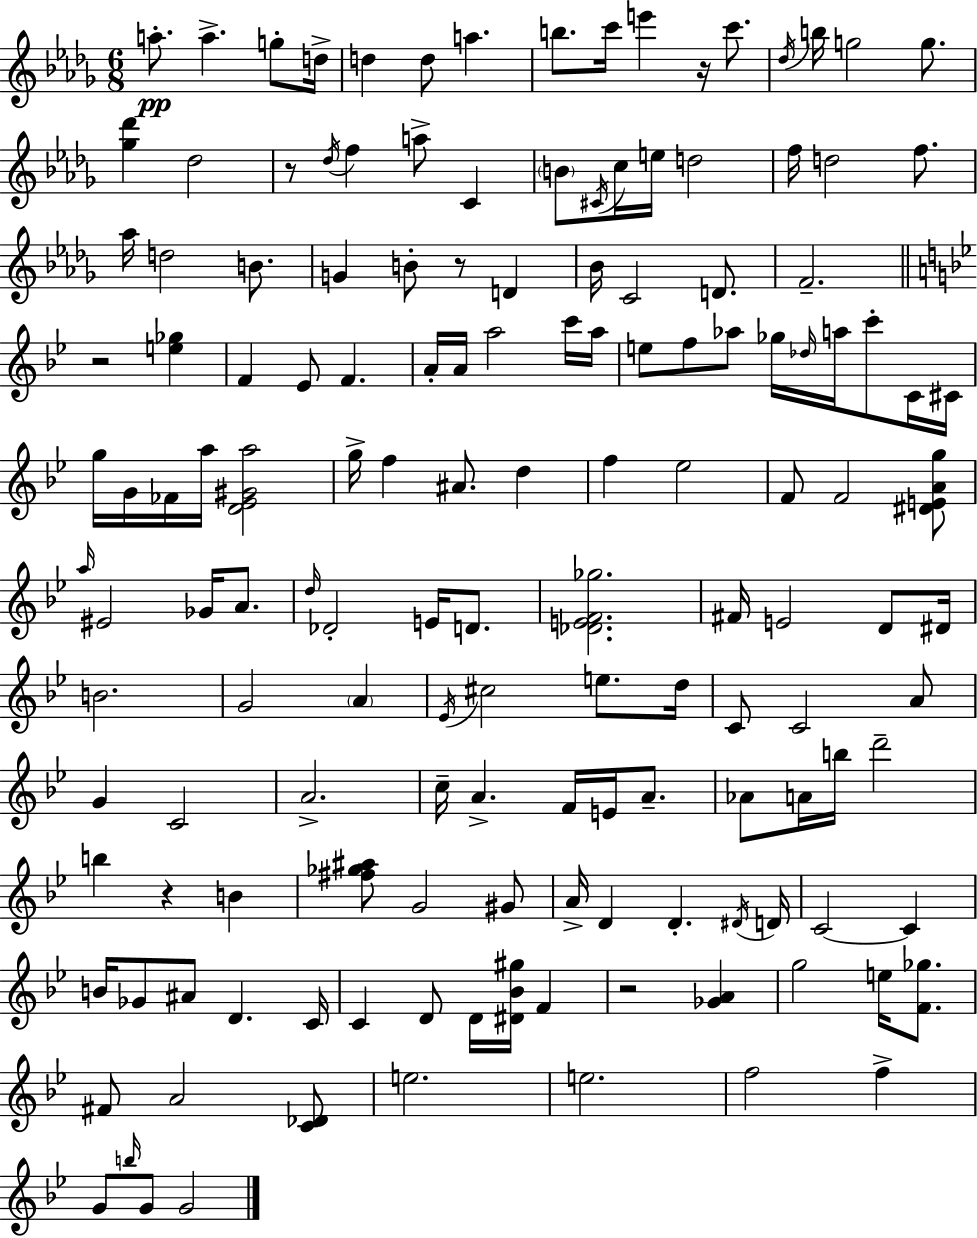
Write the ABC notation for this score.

X:1
T:
M:6/8
L:1/8
K:Bbm
!pp!.=a3/2 !accent!=a3 .=g !accent!=d/2 | =d2 =d =a3 | =b3/2 c'/2 =e'2 z/2 c'3/2 | {/d/2} =b/2 =g4 =g3/2 |
[gd']2 d4 | z {/d/2} f2 !accent!=a C2 | =B {/^C/2} =c/2 =e/2 =d4 | f/2 =d4 f3/2 |
a/2 =d4 =B3/2 | =G2 .=B z =D2 | B/2 C4 =D3/2 | !tenuto!F6 ||
K:Bb
z4 [=e_g]2 | F2 E F3 | .A/2 A/2 a4 c'/2 a/2 | =e f _a _g/2 {_d/2} =a/2 .c' C/2 ^C/2 |
g/2 G/2 _F/2 a/2 [DE^Ga]4 | !accent!g/2 f2 ^A3/2 d2 | f2 e4 | F F4 [^D=EAg] |
{a/2} ^E4 _G/2 A3/2 | {d/2} ._D4 =E/2 =D3/2 | [_D=EF_g]6 | ^F/2 =E4 D ^D/2 |
=B6 | G4 A2 | {/E/2} ^c4 =e3/2 d/2 | C C4 A |
G2 C4 | !accent!A6 | !tenuto!c/2 !accent!A3 F/2 =E/2 !tenuto!A3/2 | _A =A/2 =b/2 !tenuto!d'4 |
=b2 z2 =B2 | [^f_g^a] =G4 ^G | !accent!A/2 D2 .D3 {/^D/2} =D/2 | C4- C2 |
=B/2 _G ^A D3 C/2 | C2 D D/2 [^DB^g]/2 F2 | z4 [_GA]2 | g4 =e/2 [F_g]3/2 |
^F A4 [C_D] | =e6 | =e6 | f4 !accent!f2 |
G {=b/2} G G4 |]